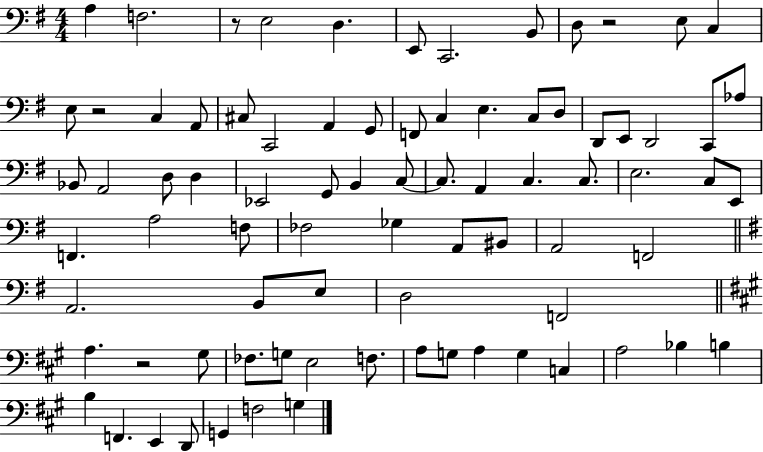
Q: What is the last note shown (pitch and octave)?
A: G3